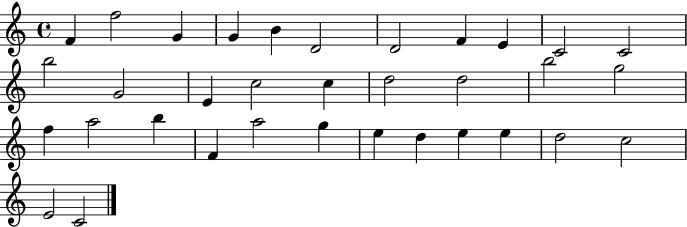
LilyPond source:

{
  \clef treble
  \time 4/4
  \defaultTimeSignature
  \key c \major
  f'4 f''2 g'4 | g'4 b'4 d'2 | d'2 f'4 e'4 | c'2 c'2 | \break b''2 g'2 | e'4 c''2 c''4 | d''2 d''2 | b''2 g''2 | \break f''4 a''2 b''4 | f'4 a''2 g''4 | e''4 d''4 e''4 e''4 | d''2 c''2 | \break e'2 c'2 | \bar "|."
}